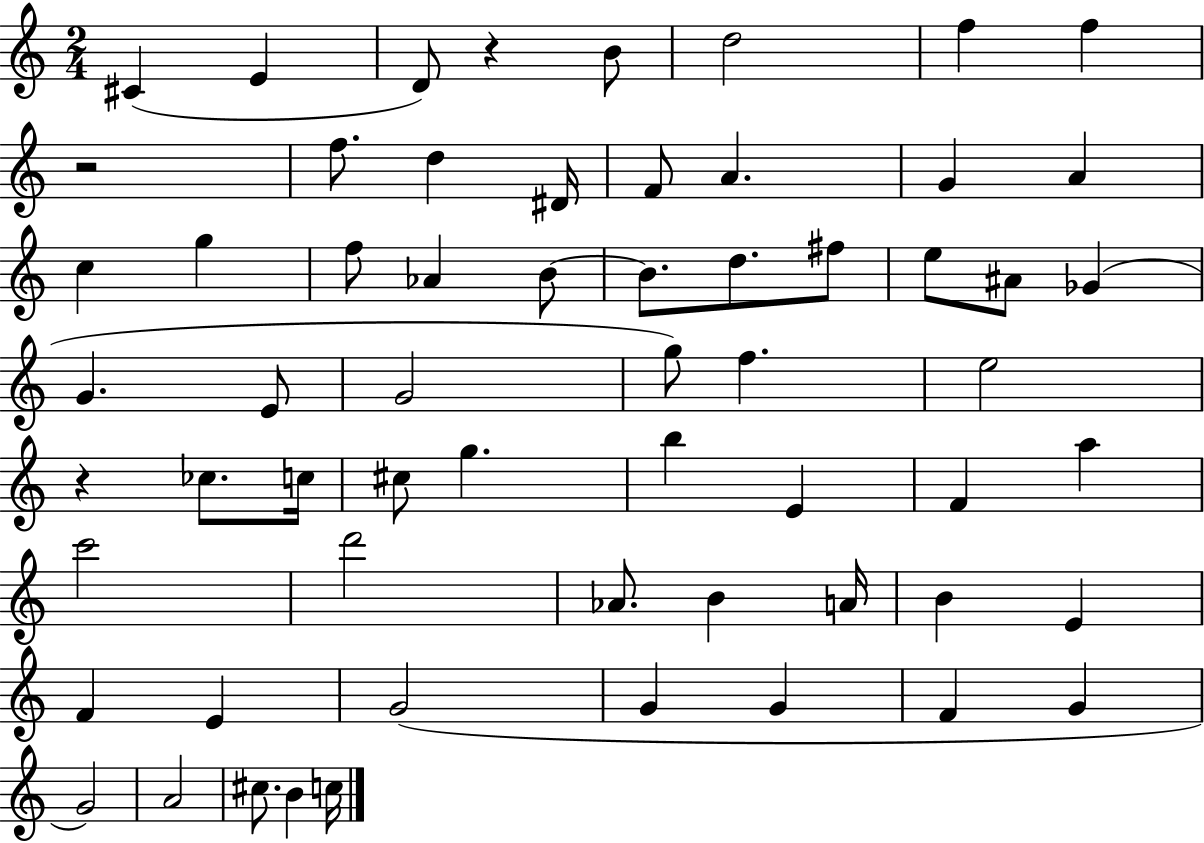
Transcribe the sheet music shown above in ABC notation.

X:1
T:
M:2/4
L:1/8
K:C
(^C2 E2 | D) z2 B | d4 | f2 f2 |
z4 | f3/2 d2 ^D/2 | F A3 | G2 A2 |
c2 g2 | f _A2 B- | B3/2 d3/2 ^f | e ^A (_G2 |
G3 E | G4 | g) f3 | e4 |
z2 _c3/2 =c/2 | ^c g3 | b2 E2 | F2 a2 |
c'4 | d'4 | _A3/2 B2 =A/2 | B2 E2 |
F2 E2 | (G4 | G2 G2 | F2 G2 |
G4) | A4 | ^c3/2 B2 =c/2 |]